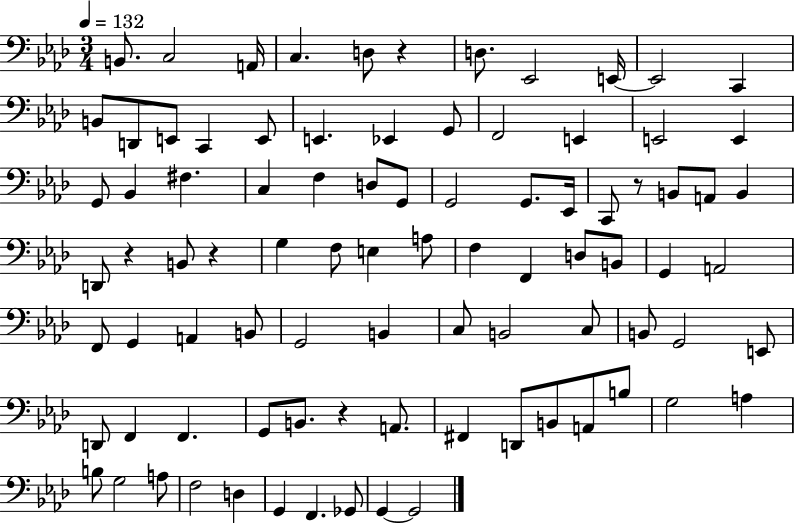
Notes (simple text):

B2/e. C3/h A2/s C3/q. D3/e R/q D3/e. Eb2/h E2/s E2/h C2/q B2/e D2/e E2/e C2/q E2/e E2/q. Eb2/q G2/e F2/h E2/q E2/h E2/q G2/e Bb2/q F#3/q. C3/q F3/q D3/e G2/e G2/h G2/e. Eb2/s C2/e R/e B2/e A2/e B2/q D2/e R/q B2/e R/q G3/q F3/e E3/q A3/e F3/q F2/q D3/e B2/e G2/q A2/h F2/e G2/q A2/q B2/e G2/h B2/q C3/e B2/h C3/e B2/e G2/h E2/e D2/e F2/q F2/q. G2/e B2/e. R/q A2/e. F#2/q D2/e B2/e A2/e B3/e G3/h A3/q B3/e G3/h A3/e F3/h D3/q G2/q F2/q. Gb2/e G2/q G2/h